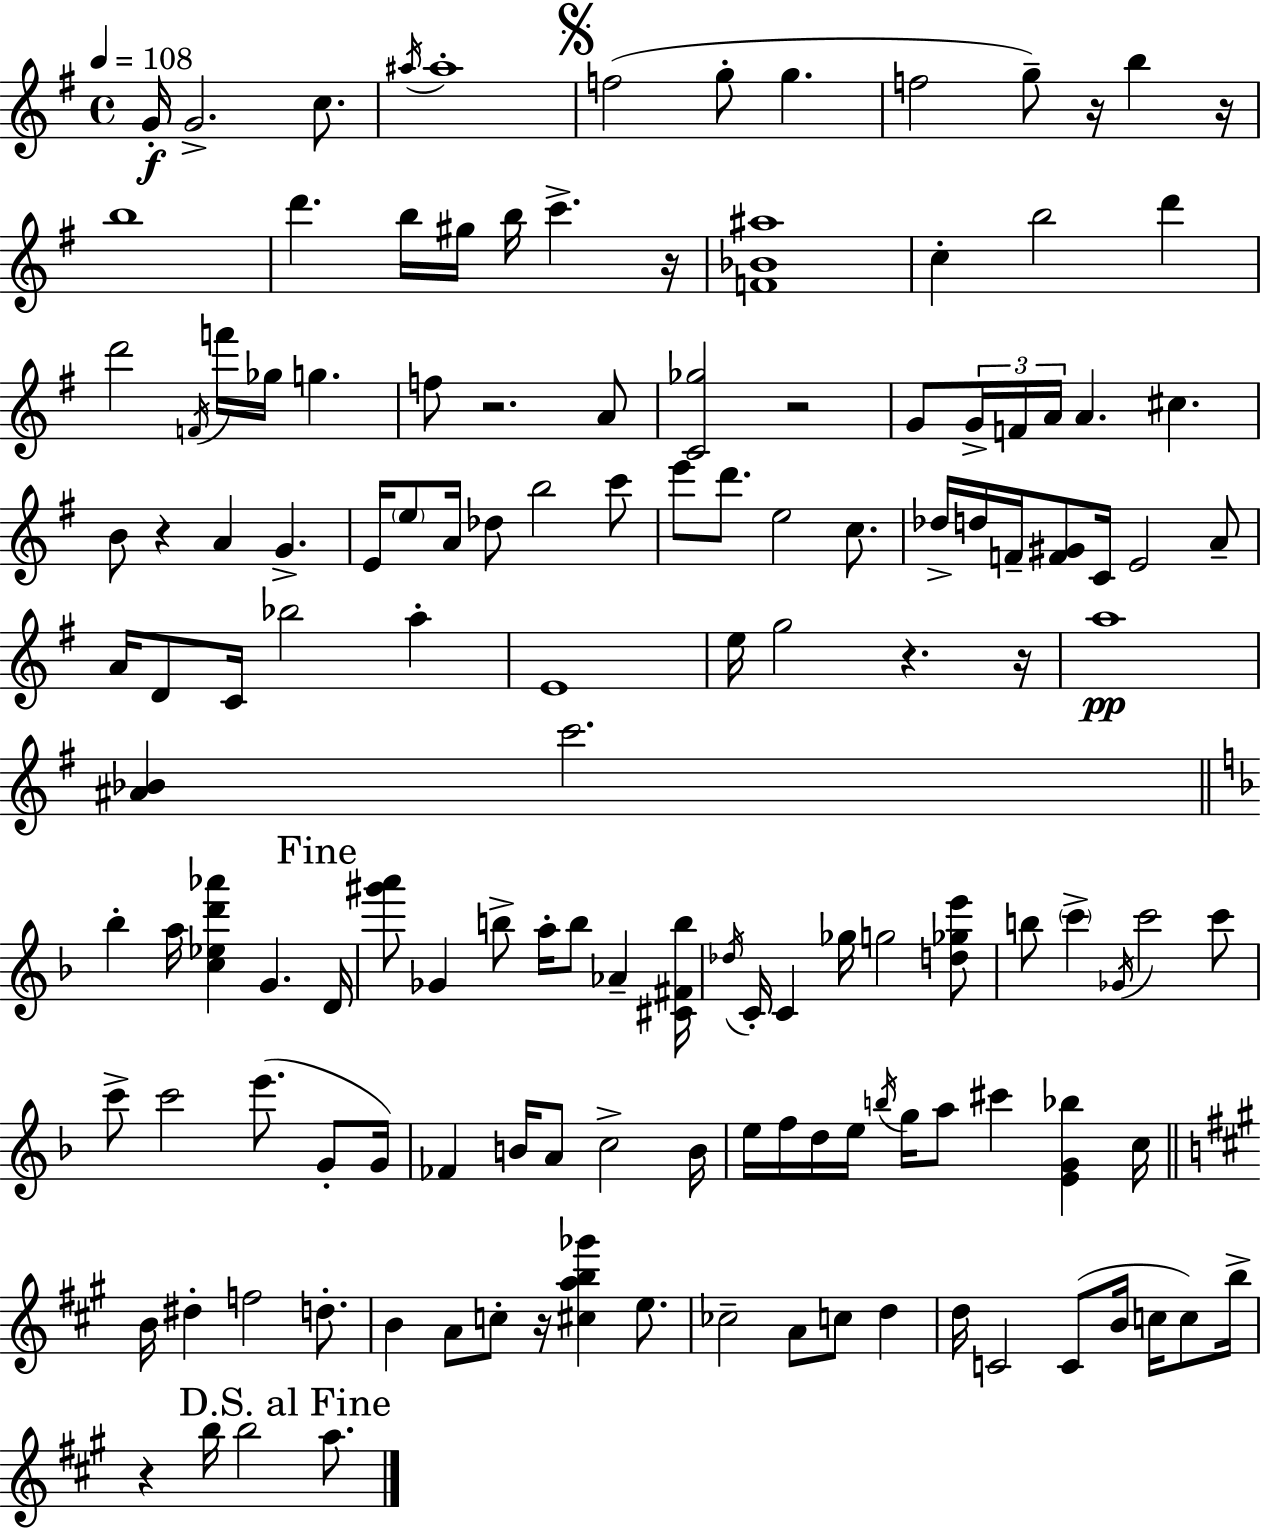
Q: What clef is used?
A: treble